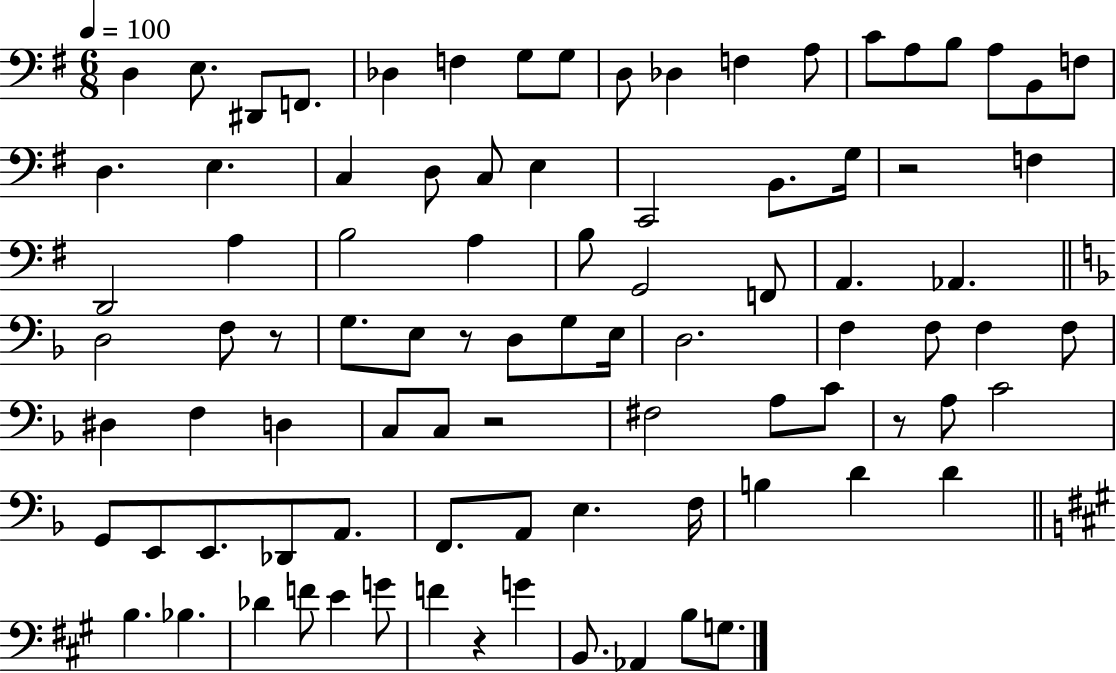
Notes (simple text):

D3/q E3/e. D#2/e F2/e. Db3/q F3/q G3/e G3/e D3/e Db3/q F3/q A3/e C4/e A3/e B3/e A3/e B2/e F3/e D3/q. E3/q. C3/q D3/e C3/e E3/q C2/h B2/e. G3/s R/h F3/q D2/h A3/q B3/h A3/q B3/e G2/h F2/e A2/q. Ab2/q. D3/h F3/e R/e G3/e. E3/e R/e D3/e G3/e E3/s D3/h. F3/q F3/e F3/q F3/e D#3/q F3/q D3/q C3/e C3/e R/h F#3/h A3/e C4/e R/e A3/e C4/h G2/e E2/e E2/e. Db2/e A2/e. F2/e. A2/e E3/q. F3/s B3/q D4/q D4/q B3/q. Bb3/q. Db4/q F4/e E4/q G4/e F4/q R/q G4/q B2/e. Ab2/q B3/e G3/e.